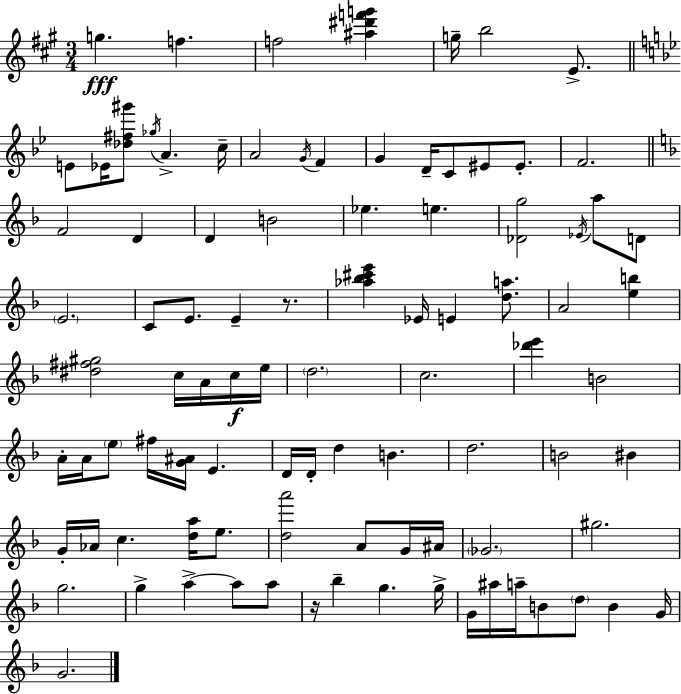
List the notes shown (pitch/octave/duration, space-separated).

G5/q. F5/q. F5/h [A#5,D#6,F6,G6]/q G5/s B5/h E4/e. E4/e Eb4/s [Db5,F#5,G#6]/e {Gb5/s} A4/q. C5/s A4/h {G4/s} F4/q G4/q D4/s C4/e E#4/e E#4/e. F4/h. F4/h D4/q D4/q B4/h Eb5/q. E5/q. [Db4,G5]/h {Eb4/s} A5/e D4/e E4/h. C4/e E4/e. E4/q R/e. [Ab5,Bb5,C#6,E6]/q Eb4/s E4/q [D5,A5]/e. A4/h [E5,B5]/q [D#5,F#5,G#5]/h C5/s A4/s C5/s E5/s D5/h. C5/h. [Db6,E6]/q B4/h A4/s A4/s E5/e F#5/s [G4,A#4]/s E4/q. D4/s D4/s D5/q B4/q. D5/h. B4/h B#4/q G4/s Ab4/s C5/q. [D5,A5]/s E5/e. [D5,A6]/h A4/e G4/s A#4/s Gb4/h. G#5/h. G5/h. G5/q A5/q A5/e A5/e R/s Bb5/q G5/q. G5/s G4/s A#5/s A5/s B4/e D5/e B4/q G4/s G4/h.